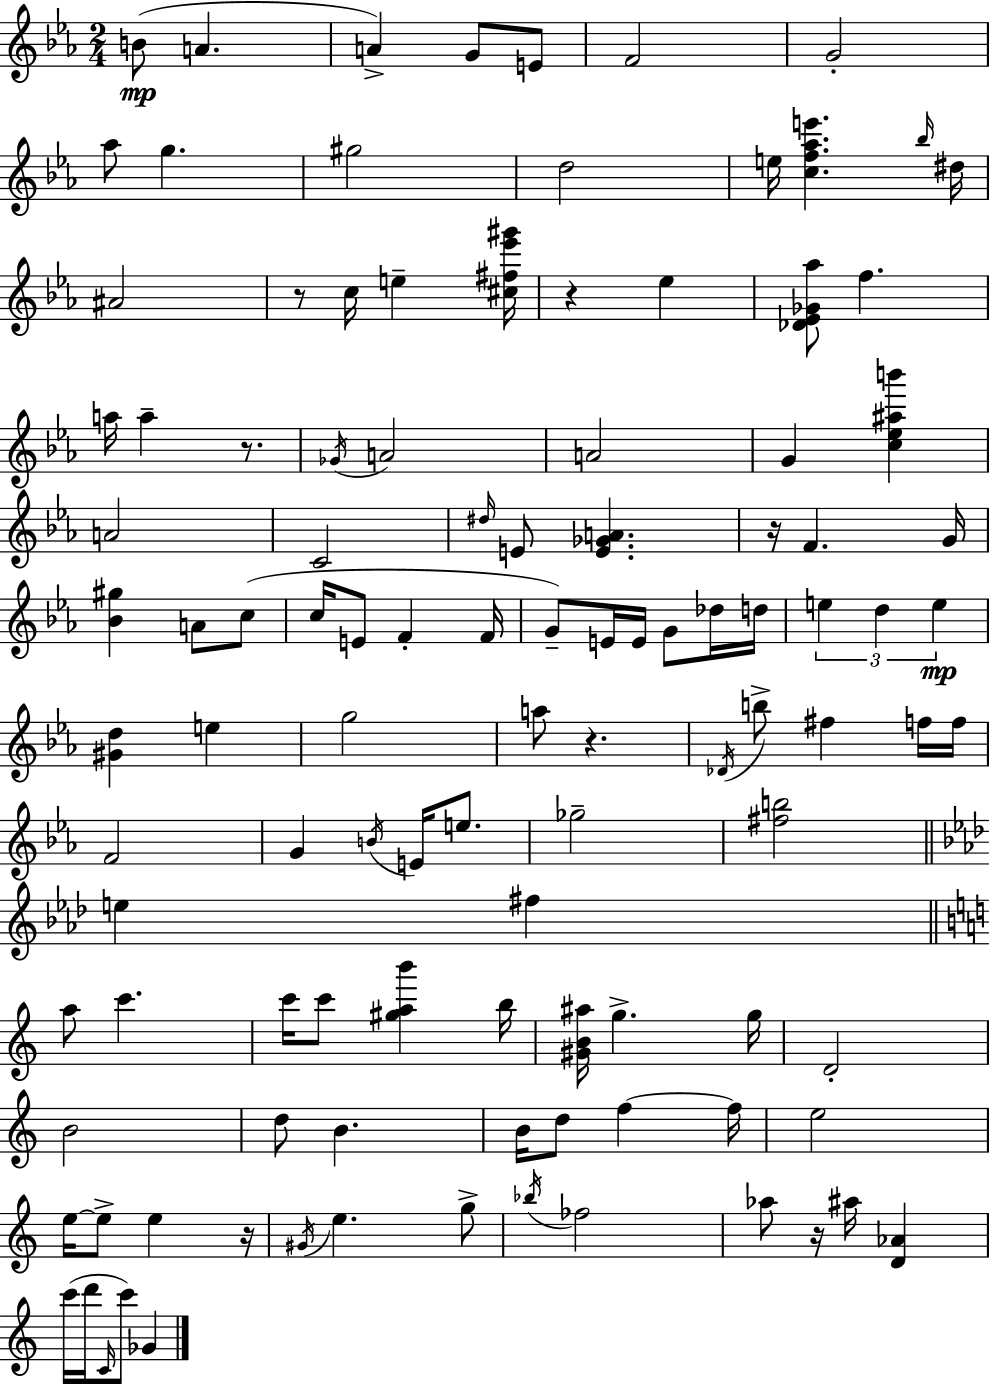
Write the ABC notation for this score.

X:1
T:
M:2/4
L:1/8
K:Cm
(!mp!=B =A3 | !accent!=A2) G =E | F4 | .G4 |
a g3 | ^g4 | d4 | =e/2 [cfa=e']3 {b/2} ^d/2 |
^A4 | z c/2 !tenuto!=e2 [^c^f_e'^g']/2 | z2 e2 | [_DE_Ga] f3 |
=a/2 !tenuto!=a2 z3/2 | {/_G/2} =A4 | =A4 | G2 [ce^a=b']2 |
=A4 | C4 | {^d/2} =E [=E_G=A]3 | z/2 F3 G/2 |
[B^g]2 =A (c | c/2 =E .F2 F/2 | !tenuto!G) =E/2 =E/2 G _d/2 =d/2 | (3=e2 d2 !mp!=e2 |
[^Gd]2 =e2 | g4 | =a z3 | {/_D/2} !accent!=b ^f2 =f/2 =f/2 |
F4 | G2 {/=B/2} =E/2 =e3/2 | !tenuto!_g4 | [^f=b]4 ||
K:Ab
=e2 ^f2 ||
K:C
a c'3 | c'/2 c' [^gab']2 b/2 | [^GB^a]/2 !accent!=g3 =g/2 | .D4 |
B4 | d B3 | B/2 d f2- f/2 | e4 |
e/2- !accent!e e2 z/2 | {/^G/2} e3 !accent!=g | {/_b/2} _f4 | _a z/2 ^a/2 [D_A]2 |
(c'/2 d'/2 {C/2} c') _G2 |]